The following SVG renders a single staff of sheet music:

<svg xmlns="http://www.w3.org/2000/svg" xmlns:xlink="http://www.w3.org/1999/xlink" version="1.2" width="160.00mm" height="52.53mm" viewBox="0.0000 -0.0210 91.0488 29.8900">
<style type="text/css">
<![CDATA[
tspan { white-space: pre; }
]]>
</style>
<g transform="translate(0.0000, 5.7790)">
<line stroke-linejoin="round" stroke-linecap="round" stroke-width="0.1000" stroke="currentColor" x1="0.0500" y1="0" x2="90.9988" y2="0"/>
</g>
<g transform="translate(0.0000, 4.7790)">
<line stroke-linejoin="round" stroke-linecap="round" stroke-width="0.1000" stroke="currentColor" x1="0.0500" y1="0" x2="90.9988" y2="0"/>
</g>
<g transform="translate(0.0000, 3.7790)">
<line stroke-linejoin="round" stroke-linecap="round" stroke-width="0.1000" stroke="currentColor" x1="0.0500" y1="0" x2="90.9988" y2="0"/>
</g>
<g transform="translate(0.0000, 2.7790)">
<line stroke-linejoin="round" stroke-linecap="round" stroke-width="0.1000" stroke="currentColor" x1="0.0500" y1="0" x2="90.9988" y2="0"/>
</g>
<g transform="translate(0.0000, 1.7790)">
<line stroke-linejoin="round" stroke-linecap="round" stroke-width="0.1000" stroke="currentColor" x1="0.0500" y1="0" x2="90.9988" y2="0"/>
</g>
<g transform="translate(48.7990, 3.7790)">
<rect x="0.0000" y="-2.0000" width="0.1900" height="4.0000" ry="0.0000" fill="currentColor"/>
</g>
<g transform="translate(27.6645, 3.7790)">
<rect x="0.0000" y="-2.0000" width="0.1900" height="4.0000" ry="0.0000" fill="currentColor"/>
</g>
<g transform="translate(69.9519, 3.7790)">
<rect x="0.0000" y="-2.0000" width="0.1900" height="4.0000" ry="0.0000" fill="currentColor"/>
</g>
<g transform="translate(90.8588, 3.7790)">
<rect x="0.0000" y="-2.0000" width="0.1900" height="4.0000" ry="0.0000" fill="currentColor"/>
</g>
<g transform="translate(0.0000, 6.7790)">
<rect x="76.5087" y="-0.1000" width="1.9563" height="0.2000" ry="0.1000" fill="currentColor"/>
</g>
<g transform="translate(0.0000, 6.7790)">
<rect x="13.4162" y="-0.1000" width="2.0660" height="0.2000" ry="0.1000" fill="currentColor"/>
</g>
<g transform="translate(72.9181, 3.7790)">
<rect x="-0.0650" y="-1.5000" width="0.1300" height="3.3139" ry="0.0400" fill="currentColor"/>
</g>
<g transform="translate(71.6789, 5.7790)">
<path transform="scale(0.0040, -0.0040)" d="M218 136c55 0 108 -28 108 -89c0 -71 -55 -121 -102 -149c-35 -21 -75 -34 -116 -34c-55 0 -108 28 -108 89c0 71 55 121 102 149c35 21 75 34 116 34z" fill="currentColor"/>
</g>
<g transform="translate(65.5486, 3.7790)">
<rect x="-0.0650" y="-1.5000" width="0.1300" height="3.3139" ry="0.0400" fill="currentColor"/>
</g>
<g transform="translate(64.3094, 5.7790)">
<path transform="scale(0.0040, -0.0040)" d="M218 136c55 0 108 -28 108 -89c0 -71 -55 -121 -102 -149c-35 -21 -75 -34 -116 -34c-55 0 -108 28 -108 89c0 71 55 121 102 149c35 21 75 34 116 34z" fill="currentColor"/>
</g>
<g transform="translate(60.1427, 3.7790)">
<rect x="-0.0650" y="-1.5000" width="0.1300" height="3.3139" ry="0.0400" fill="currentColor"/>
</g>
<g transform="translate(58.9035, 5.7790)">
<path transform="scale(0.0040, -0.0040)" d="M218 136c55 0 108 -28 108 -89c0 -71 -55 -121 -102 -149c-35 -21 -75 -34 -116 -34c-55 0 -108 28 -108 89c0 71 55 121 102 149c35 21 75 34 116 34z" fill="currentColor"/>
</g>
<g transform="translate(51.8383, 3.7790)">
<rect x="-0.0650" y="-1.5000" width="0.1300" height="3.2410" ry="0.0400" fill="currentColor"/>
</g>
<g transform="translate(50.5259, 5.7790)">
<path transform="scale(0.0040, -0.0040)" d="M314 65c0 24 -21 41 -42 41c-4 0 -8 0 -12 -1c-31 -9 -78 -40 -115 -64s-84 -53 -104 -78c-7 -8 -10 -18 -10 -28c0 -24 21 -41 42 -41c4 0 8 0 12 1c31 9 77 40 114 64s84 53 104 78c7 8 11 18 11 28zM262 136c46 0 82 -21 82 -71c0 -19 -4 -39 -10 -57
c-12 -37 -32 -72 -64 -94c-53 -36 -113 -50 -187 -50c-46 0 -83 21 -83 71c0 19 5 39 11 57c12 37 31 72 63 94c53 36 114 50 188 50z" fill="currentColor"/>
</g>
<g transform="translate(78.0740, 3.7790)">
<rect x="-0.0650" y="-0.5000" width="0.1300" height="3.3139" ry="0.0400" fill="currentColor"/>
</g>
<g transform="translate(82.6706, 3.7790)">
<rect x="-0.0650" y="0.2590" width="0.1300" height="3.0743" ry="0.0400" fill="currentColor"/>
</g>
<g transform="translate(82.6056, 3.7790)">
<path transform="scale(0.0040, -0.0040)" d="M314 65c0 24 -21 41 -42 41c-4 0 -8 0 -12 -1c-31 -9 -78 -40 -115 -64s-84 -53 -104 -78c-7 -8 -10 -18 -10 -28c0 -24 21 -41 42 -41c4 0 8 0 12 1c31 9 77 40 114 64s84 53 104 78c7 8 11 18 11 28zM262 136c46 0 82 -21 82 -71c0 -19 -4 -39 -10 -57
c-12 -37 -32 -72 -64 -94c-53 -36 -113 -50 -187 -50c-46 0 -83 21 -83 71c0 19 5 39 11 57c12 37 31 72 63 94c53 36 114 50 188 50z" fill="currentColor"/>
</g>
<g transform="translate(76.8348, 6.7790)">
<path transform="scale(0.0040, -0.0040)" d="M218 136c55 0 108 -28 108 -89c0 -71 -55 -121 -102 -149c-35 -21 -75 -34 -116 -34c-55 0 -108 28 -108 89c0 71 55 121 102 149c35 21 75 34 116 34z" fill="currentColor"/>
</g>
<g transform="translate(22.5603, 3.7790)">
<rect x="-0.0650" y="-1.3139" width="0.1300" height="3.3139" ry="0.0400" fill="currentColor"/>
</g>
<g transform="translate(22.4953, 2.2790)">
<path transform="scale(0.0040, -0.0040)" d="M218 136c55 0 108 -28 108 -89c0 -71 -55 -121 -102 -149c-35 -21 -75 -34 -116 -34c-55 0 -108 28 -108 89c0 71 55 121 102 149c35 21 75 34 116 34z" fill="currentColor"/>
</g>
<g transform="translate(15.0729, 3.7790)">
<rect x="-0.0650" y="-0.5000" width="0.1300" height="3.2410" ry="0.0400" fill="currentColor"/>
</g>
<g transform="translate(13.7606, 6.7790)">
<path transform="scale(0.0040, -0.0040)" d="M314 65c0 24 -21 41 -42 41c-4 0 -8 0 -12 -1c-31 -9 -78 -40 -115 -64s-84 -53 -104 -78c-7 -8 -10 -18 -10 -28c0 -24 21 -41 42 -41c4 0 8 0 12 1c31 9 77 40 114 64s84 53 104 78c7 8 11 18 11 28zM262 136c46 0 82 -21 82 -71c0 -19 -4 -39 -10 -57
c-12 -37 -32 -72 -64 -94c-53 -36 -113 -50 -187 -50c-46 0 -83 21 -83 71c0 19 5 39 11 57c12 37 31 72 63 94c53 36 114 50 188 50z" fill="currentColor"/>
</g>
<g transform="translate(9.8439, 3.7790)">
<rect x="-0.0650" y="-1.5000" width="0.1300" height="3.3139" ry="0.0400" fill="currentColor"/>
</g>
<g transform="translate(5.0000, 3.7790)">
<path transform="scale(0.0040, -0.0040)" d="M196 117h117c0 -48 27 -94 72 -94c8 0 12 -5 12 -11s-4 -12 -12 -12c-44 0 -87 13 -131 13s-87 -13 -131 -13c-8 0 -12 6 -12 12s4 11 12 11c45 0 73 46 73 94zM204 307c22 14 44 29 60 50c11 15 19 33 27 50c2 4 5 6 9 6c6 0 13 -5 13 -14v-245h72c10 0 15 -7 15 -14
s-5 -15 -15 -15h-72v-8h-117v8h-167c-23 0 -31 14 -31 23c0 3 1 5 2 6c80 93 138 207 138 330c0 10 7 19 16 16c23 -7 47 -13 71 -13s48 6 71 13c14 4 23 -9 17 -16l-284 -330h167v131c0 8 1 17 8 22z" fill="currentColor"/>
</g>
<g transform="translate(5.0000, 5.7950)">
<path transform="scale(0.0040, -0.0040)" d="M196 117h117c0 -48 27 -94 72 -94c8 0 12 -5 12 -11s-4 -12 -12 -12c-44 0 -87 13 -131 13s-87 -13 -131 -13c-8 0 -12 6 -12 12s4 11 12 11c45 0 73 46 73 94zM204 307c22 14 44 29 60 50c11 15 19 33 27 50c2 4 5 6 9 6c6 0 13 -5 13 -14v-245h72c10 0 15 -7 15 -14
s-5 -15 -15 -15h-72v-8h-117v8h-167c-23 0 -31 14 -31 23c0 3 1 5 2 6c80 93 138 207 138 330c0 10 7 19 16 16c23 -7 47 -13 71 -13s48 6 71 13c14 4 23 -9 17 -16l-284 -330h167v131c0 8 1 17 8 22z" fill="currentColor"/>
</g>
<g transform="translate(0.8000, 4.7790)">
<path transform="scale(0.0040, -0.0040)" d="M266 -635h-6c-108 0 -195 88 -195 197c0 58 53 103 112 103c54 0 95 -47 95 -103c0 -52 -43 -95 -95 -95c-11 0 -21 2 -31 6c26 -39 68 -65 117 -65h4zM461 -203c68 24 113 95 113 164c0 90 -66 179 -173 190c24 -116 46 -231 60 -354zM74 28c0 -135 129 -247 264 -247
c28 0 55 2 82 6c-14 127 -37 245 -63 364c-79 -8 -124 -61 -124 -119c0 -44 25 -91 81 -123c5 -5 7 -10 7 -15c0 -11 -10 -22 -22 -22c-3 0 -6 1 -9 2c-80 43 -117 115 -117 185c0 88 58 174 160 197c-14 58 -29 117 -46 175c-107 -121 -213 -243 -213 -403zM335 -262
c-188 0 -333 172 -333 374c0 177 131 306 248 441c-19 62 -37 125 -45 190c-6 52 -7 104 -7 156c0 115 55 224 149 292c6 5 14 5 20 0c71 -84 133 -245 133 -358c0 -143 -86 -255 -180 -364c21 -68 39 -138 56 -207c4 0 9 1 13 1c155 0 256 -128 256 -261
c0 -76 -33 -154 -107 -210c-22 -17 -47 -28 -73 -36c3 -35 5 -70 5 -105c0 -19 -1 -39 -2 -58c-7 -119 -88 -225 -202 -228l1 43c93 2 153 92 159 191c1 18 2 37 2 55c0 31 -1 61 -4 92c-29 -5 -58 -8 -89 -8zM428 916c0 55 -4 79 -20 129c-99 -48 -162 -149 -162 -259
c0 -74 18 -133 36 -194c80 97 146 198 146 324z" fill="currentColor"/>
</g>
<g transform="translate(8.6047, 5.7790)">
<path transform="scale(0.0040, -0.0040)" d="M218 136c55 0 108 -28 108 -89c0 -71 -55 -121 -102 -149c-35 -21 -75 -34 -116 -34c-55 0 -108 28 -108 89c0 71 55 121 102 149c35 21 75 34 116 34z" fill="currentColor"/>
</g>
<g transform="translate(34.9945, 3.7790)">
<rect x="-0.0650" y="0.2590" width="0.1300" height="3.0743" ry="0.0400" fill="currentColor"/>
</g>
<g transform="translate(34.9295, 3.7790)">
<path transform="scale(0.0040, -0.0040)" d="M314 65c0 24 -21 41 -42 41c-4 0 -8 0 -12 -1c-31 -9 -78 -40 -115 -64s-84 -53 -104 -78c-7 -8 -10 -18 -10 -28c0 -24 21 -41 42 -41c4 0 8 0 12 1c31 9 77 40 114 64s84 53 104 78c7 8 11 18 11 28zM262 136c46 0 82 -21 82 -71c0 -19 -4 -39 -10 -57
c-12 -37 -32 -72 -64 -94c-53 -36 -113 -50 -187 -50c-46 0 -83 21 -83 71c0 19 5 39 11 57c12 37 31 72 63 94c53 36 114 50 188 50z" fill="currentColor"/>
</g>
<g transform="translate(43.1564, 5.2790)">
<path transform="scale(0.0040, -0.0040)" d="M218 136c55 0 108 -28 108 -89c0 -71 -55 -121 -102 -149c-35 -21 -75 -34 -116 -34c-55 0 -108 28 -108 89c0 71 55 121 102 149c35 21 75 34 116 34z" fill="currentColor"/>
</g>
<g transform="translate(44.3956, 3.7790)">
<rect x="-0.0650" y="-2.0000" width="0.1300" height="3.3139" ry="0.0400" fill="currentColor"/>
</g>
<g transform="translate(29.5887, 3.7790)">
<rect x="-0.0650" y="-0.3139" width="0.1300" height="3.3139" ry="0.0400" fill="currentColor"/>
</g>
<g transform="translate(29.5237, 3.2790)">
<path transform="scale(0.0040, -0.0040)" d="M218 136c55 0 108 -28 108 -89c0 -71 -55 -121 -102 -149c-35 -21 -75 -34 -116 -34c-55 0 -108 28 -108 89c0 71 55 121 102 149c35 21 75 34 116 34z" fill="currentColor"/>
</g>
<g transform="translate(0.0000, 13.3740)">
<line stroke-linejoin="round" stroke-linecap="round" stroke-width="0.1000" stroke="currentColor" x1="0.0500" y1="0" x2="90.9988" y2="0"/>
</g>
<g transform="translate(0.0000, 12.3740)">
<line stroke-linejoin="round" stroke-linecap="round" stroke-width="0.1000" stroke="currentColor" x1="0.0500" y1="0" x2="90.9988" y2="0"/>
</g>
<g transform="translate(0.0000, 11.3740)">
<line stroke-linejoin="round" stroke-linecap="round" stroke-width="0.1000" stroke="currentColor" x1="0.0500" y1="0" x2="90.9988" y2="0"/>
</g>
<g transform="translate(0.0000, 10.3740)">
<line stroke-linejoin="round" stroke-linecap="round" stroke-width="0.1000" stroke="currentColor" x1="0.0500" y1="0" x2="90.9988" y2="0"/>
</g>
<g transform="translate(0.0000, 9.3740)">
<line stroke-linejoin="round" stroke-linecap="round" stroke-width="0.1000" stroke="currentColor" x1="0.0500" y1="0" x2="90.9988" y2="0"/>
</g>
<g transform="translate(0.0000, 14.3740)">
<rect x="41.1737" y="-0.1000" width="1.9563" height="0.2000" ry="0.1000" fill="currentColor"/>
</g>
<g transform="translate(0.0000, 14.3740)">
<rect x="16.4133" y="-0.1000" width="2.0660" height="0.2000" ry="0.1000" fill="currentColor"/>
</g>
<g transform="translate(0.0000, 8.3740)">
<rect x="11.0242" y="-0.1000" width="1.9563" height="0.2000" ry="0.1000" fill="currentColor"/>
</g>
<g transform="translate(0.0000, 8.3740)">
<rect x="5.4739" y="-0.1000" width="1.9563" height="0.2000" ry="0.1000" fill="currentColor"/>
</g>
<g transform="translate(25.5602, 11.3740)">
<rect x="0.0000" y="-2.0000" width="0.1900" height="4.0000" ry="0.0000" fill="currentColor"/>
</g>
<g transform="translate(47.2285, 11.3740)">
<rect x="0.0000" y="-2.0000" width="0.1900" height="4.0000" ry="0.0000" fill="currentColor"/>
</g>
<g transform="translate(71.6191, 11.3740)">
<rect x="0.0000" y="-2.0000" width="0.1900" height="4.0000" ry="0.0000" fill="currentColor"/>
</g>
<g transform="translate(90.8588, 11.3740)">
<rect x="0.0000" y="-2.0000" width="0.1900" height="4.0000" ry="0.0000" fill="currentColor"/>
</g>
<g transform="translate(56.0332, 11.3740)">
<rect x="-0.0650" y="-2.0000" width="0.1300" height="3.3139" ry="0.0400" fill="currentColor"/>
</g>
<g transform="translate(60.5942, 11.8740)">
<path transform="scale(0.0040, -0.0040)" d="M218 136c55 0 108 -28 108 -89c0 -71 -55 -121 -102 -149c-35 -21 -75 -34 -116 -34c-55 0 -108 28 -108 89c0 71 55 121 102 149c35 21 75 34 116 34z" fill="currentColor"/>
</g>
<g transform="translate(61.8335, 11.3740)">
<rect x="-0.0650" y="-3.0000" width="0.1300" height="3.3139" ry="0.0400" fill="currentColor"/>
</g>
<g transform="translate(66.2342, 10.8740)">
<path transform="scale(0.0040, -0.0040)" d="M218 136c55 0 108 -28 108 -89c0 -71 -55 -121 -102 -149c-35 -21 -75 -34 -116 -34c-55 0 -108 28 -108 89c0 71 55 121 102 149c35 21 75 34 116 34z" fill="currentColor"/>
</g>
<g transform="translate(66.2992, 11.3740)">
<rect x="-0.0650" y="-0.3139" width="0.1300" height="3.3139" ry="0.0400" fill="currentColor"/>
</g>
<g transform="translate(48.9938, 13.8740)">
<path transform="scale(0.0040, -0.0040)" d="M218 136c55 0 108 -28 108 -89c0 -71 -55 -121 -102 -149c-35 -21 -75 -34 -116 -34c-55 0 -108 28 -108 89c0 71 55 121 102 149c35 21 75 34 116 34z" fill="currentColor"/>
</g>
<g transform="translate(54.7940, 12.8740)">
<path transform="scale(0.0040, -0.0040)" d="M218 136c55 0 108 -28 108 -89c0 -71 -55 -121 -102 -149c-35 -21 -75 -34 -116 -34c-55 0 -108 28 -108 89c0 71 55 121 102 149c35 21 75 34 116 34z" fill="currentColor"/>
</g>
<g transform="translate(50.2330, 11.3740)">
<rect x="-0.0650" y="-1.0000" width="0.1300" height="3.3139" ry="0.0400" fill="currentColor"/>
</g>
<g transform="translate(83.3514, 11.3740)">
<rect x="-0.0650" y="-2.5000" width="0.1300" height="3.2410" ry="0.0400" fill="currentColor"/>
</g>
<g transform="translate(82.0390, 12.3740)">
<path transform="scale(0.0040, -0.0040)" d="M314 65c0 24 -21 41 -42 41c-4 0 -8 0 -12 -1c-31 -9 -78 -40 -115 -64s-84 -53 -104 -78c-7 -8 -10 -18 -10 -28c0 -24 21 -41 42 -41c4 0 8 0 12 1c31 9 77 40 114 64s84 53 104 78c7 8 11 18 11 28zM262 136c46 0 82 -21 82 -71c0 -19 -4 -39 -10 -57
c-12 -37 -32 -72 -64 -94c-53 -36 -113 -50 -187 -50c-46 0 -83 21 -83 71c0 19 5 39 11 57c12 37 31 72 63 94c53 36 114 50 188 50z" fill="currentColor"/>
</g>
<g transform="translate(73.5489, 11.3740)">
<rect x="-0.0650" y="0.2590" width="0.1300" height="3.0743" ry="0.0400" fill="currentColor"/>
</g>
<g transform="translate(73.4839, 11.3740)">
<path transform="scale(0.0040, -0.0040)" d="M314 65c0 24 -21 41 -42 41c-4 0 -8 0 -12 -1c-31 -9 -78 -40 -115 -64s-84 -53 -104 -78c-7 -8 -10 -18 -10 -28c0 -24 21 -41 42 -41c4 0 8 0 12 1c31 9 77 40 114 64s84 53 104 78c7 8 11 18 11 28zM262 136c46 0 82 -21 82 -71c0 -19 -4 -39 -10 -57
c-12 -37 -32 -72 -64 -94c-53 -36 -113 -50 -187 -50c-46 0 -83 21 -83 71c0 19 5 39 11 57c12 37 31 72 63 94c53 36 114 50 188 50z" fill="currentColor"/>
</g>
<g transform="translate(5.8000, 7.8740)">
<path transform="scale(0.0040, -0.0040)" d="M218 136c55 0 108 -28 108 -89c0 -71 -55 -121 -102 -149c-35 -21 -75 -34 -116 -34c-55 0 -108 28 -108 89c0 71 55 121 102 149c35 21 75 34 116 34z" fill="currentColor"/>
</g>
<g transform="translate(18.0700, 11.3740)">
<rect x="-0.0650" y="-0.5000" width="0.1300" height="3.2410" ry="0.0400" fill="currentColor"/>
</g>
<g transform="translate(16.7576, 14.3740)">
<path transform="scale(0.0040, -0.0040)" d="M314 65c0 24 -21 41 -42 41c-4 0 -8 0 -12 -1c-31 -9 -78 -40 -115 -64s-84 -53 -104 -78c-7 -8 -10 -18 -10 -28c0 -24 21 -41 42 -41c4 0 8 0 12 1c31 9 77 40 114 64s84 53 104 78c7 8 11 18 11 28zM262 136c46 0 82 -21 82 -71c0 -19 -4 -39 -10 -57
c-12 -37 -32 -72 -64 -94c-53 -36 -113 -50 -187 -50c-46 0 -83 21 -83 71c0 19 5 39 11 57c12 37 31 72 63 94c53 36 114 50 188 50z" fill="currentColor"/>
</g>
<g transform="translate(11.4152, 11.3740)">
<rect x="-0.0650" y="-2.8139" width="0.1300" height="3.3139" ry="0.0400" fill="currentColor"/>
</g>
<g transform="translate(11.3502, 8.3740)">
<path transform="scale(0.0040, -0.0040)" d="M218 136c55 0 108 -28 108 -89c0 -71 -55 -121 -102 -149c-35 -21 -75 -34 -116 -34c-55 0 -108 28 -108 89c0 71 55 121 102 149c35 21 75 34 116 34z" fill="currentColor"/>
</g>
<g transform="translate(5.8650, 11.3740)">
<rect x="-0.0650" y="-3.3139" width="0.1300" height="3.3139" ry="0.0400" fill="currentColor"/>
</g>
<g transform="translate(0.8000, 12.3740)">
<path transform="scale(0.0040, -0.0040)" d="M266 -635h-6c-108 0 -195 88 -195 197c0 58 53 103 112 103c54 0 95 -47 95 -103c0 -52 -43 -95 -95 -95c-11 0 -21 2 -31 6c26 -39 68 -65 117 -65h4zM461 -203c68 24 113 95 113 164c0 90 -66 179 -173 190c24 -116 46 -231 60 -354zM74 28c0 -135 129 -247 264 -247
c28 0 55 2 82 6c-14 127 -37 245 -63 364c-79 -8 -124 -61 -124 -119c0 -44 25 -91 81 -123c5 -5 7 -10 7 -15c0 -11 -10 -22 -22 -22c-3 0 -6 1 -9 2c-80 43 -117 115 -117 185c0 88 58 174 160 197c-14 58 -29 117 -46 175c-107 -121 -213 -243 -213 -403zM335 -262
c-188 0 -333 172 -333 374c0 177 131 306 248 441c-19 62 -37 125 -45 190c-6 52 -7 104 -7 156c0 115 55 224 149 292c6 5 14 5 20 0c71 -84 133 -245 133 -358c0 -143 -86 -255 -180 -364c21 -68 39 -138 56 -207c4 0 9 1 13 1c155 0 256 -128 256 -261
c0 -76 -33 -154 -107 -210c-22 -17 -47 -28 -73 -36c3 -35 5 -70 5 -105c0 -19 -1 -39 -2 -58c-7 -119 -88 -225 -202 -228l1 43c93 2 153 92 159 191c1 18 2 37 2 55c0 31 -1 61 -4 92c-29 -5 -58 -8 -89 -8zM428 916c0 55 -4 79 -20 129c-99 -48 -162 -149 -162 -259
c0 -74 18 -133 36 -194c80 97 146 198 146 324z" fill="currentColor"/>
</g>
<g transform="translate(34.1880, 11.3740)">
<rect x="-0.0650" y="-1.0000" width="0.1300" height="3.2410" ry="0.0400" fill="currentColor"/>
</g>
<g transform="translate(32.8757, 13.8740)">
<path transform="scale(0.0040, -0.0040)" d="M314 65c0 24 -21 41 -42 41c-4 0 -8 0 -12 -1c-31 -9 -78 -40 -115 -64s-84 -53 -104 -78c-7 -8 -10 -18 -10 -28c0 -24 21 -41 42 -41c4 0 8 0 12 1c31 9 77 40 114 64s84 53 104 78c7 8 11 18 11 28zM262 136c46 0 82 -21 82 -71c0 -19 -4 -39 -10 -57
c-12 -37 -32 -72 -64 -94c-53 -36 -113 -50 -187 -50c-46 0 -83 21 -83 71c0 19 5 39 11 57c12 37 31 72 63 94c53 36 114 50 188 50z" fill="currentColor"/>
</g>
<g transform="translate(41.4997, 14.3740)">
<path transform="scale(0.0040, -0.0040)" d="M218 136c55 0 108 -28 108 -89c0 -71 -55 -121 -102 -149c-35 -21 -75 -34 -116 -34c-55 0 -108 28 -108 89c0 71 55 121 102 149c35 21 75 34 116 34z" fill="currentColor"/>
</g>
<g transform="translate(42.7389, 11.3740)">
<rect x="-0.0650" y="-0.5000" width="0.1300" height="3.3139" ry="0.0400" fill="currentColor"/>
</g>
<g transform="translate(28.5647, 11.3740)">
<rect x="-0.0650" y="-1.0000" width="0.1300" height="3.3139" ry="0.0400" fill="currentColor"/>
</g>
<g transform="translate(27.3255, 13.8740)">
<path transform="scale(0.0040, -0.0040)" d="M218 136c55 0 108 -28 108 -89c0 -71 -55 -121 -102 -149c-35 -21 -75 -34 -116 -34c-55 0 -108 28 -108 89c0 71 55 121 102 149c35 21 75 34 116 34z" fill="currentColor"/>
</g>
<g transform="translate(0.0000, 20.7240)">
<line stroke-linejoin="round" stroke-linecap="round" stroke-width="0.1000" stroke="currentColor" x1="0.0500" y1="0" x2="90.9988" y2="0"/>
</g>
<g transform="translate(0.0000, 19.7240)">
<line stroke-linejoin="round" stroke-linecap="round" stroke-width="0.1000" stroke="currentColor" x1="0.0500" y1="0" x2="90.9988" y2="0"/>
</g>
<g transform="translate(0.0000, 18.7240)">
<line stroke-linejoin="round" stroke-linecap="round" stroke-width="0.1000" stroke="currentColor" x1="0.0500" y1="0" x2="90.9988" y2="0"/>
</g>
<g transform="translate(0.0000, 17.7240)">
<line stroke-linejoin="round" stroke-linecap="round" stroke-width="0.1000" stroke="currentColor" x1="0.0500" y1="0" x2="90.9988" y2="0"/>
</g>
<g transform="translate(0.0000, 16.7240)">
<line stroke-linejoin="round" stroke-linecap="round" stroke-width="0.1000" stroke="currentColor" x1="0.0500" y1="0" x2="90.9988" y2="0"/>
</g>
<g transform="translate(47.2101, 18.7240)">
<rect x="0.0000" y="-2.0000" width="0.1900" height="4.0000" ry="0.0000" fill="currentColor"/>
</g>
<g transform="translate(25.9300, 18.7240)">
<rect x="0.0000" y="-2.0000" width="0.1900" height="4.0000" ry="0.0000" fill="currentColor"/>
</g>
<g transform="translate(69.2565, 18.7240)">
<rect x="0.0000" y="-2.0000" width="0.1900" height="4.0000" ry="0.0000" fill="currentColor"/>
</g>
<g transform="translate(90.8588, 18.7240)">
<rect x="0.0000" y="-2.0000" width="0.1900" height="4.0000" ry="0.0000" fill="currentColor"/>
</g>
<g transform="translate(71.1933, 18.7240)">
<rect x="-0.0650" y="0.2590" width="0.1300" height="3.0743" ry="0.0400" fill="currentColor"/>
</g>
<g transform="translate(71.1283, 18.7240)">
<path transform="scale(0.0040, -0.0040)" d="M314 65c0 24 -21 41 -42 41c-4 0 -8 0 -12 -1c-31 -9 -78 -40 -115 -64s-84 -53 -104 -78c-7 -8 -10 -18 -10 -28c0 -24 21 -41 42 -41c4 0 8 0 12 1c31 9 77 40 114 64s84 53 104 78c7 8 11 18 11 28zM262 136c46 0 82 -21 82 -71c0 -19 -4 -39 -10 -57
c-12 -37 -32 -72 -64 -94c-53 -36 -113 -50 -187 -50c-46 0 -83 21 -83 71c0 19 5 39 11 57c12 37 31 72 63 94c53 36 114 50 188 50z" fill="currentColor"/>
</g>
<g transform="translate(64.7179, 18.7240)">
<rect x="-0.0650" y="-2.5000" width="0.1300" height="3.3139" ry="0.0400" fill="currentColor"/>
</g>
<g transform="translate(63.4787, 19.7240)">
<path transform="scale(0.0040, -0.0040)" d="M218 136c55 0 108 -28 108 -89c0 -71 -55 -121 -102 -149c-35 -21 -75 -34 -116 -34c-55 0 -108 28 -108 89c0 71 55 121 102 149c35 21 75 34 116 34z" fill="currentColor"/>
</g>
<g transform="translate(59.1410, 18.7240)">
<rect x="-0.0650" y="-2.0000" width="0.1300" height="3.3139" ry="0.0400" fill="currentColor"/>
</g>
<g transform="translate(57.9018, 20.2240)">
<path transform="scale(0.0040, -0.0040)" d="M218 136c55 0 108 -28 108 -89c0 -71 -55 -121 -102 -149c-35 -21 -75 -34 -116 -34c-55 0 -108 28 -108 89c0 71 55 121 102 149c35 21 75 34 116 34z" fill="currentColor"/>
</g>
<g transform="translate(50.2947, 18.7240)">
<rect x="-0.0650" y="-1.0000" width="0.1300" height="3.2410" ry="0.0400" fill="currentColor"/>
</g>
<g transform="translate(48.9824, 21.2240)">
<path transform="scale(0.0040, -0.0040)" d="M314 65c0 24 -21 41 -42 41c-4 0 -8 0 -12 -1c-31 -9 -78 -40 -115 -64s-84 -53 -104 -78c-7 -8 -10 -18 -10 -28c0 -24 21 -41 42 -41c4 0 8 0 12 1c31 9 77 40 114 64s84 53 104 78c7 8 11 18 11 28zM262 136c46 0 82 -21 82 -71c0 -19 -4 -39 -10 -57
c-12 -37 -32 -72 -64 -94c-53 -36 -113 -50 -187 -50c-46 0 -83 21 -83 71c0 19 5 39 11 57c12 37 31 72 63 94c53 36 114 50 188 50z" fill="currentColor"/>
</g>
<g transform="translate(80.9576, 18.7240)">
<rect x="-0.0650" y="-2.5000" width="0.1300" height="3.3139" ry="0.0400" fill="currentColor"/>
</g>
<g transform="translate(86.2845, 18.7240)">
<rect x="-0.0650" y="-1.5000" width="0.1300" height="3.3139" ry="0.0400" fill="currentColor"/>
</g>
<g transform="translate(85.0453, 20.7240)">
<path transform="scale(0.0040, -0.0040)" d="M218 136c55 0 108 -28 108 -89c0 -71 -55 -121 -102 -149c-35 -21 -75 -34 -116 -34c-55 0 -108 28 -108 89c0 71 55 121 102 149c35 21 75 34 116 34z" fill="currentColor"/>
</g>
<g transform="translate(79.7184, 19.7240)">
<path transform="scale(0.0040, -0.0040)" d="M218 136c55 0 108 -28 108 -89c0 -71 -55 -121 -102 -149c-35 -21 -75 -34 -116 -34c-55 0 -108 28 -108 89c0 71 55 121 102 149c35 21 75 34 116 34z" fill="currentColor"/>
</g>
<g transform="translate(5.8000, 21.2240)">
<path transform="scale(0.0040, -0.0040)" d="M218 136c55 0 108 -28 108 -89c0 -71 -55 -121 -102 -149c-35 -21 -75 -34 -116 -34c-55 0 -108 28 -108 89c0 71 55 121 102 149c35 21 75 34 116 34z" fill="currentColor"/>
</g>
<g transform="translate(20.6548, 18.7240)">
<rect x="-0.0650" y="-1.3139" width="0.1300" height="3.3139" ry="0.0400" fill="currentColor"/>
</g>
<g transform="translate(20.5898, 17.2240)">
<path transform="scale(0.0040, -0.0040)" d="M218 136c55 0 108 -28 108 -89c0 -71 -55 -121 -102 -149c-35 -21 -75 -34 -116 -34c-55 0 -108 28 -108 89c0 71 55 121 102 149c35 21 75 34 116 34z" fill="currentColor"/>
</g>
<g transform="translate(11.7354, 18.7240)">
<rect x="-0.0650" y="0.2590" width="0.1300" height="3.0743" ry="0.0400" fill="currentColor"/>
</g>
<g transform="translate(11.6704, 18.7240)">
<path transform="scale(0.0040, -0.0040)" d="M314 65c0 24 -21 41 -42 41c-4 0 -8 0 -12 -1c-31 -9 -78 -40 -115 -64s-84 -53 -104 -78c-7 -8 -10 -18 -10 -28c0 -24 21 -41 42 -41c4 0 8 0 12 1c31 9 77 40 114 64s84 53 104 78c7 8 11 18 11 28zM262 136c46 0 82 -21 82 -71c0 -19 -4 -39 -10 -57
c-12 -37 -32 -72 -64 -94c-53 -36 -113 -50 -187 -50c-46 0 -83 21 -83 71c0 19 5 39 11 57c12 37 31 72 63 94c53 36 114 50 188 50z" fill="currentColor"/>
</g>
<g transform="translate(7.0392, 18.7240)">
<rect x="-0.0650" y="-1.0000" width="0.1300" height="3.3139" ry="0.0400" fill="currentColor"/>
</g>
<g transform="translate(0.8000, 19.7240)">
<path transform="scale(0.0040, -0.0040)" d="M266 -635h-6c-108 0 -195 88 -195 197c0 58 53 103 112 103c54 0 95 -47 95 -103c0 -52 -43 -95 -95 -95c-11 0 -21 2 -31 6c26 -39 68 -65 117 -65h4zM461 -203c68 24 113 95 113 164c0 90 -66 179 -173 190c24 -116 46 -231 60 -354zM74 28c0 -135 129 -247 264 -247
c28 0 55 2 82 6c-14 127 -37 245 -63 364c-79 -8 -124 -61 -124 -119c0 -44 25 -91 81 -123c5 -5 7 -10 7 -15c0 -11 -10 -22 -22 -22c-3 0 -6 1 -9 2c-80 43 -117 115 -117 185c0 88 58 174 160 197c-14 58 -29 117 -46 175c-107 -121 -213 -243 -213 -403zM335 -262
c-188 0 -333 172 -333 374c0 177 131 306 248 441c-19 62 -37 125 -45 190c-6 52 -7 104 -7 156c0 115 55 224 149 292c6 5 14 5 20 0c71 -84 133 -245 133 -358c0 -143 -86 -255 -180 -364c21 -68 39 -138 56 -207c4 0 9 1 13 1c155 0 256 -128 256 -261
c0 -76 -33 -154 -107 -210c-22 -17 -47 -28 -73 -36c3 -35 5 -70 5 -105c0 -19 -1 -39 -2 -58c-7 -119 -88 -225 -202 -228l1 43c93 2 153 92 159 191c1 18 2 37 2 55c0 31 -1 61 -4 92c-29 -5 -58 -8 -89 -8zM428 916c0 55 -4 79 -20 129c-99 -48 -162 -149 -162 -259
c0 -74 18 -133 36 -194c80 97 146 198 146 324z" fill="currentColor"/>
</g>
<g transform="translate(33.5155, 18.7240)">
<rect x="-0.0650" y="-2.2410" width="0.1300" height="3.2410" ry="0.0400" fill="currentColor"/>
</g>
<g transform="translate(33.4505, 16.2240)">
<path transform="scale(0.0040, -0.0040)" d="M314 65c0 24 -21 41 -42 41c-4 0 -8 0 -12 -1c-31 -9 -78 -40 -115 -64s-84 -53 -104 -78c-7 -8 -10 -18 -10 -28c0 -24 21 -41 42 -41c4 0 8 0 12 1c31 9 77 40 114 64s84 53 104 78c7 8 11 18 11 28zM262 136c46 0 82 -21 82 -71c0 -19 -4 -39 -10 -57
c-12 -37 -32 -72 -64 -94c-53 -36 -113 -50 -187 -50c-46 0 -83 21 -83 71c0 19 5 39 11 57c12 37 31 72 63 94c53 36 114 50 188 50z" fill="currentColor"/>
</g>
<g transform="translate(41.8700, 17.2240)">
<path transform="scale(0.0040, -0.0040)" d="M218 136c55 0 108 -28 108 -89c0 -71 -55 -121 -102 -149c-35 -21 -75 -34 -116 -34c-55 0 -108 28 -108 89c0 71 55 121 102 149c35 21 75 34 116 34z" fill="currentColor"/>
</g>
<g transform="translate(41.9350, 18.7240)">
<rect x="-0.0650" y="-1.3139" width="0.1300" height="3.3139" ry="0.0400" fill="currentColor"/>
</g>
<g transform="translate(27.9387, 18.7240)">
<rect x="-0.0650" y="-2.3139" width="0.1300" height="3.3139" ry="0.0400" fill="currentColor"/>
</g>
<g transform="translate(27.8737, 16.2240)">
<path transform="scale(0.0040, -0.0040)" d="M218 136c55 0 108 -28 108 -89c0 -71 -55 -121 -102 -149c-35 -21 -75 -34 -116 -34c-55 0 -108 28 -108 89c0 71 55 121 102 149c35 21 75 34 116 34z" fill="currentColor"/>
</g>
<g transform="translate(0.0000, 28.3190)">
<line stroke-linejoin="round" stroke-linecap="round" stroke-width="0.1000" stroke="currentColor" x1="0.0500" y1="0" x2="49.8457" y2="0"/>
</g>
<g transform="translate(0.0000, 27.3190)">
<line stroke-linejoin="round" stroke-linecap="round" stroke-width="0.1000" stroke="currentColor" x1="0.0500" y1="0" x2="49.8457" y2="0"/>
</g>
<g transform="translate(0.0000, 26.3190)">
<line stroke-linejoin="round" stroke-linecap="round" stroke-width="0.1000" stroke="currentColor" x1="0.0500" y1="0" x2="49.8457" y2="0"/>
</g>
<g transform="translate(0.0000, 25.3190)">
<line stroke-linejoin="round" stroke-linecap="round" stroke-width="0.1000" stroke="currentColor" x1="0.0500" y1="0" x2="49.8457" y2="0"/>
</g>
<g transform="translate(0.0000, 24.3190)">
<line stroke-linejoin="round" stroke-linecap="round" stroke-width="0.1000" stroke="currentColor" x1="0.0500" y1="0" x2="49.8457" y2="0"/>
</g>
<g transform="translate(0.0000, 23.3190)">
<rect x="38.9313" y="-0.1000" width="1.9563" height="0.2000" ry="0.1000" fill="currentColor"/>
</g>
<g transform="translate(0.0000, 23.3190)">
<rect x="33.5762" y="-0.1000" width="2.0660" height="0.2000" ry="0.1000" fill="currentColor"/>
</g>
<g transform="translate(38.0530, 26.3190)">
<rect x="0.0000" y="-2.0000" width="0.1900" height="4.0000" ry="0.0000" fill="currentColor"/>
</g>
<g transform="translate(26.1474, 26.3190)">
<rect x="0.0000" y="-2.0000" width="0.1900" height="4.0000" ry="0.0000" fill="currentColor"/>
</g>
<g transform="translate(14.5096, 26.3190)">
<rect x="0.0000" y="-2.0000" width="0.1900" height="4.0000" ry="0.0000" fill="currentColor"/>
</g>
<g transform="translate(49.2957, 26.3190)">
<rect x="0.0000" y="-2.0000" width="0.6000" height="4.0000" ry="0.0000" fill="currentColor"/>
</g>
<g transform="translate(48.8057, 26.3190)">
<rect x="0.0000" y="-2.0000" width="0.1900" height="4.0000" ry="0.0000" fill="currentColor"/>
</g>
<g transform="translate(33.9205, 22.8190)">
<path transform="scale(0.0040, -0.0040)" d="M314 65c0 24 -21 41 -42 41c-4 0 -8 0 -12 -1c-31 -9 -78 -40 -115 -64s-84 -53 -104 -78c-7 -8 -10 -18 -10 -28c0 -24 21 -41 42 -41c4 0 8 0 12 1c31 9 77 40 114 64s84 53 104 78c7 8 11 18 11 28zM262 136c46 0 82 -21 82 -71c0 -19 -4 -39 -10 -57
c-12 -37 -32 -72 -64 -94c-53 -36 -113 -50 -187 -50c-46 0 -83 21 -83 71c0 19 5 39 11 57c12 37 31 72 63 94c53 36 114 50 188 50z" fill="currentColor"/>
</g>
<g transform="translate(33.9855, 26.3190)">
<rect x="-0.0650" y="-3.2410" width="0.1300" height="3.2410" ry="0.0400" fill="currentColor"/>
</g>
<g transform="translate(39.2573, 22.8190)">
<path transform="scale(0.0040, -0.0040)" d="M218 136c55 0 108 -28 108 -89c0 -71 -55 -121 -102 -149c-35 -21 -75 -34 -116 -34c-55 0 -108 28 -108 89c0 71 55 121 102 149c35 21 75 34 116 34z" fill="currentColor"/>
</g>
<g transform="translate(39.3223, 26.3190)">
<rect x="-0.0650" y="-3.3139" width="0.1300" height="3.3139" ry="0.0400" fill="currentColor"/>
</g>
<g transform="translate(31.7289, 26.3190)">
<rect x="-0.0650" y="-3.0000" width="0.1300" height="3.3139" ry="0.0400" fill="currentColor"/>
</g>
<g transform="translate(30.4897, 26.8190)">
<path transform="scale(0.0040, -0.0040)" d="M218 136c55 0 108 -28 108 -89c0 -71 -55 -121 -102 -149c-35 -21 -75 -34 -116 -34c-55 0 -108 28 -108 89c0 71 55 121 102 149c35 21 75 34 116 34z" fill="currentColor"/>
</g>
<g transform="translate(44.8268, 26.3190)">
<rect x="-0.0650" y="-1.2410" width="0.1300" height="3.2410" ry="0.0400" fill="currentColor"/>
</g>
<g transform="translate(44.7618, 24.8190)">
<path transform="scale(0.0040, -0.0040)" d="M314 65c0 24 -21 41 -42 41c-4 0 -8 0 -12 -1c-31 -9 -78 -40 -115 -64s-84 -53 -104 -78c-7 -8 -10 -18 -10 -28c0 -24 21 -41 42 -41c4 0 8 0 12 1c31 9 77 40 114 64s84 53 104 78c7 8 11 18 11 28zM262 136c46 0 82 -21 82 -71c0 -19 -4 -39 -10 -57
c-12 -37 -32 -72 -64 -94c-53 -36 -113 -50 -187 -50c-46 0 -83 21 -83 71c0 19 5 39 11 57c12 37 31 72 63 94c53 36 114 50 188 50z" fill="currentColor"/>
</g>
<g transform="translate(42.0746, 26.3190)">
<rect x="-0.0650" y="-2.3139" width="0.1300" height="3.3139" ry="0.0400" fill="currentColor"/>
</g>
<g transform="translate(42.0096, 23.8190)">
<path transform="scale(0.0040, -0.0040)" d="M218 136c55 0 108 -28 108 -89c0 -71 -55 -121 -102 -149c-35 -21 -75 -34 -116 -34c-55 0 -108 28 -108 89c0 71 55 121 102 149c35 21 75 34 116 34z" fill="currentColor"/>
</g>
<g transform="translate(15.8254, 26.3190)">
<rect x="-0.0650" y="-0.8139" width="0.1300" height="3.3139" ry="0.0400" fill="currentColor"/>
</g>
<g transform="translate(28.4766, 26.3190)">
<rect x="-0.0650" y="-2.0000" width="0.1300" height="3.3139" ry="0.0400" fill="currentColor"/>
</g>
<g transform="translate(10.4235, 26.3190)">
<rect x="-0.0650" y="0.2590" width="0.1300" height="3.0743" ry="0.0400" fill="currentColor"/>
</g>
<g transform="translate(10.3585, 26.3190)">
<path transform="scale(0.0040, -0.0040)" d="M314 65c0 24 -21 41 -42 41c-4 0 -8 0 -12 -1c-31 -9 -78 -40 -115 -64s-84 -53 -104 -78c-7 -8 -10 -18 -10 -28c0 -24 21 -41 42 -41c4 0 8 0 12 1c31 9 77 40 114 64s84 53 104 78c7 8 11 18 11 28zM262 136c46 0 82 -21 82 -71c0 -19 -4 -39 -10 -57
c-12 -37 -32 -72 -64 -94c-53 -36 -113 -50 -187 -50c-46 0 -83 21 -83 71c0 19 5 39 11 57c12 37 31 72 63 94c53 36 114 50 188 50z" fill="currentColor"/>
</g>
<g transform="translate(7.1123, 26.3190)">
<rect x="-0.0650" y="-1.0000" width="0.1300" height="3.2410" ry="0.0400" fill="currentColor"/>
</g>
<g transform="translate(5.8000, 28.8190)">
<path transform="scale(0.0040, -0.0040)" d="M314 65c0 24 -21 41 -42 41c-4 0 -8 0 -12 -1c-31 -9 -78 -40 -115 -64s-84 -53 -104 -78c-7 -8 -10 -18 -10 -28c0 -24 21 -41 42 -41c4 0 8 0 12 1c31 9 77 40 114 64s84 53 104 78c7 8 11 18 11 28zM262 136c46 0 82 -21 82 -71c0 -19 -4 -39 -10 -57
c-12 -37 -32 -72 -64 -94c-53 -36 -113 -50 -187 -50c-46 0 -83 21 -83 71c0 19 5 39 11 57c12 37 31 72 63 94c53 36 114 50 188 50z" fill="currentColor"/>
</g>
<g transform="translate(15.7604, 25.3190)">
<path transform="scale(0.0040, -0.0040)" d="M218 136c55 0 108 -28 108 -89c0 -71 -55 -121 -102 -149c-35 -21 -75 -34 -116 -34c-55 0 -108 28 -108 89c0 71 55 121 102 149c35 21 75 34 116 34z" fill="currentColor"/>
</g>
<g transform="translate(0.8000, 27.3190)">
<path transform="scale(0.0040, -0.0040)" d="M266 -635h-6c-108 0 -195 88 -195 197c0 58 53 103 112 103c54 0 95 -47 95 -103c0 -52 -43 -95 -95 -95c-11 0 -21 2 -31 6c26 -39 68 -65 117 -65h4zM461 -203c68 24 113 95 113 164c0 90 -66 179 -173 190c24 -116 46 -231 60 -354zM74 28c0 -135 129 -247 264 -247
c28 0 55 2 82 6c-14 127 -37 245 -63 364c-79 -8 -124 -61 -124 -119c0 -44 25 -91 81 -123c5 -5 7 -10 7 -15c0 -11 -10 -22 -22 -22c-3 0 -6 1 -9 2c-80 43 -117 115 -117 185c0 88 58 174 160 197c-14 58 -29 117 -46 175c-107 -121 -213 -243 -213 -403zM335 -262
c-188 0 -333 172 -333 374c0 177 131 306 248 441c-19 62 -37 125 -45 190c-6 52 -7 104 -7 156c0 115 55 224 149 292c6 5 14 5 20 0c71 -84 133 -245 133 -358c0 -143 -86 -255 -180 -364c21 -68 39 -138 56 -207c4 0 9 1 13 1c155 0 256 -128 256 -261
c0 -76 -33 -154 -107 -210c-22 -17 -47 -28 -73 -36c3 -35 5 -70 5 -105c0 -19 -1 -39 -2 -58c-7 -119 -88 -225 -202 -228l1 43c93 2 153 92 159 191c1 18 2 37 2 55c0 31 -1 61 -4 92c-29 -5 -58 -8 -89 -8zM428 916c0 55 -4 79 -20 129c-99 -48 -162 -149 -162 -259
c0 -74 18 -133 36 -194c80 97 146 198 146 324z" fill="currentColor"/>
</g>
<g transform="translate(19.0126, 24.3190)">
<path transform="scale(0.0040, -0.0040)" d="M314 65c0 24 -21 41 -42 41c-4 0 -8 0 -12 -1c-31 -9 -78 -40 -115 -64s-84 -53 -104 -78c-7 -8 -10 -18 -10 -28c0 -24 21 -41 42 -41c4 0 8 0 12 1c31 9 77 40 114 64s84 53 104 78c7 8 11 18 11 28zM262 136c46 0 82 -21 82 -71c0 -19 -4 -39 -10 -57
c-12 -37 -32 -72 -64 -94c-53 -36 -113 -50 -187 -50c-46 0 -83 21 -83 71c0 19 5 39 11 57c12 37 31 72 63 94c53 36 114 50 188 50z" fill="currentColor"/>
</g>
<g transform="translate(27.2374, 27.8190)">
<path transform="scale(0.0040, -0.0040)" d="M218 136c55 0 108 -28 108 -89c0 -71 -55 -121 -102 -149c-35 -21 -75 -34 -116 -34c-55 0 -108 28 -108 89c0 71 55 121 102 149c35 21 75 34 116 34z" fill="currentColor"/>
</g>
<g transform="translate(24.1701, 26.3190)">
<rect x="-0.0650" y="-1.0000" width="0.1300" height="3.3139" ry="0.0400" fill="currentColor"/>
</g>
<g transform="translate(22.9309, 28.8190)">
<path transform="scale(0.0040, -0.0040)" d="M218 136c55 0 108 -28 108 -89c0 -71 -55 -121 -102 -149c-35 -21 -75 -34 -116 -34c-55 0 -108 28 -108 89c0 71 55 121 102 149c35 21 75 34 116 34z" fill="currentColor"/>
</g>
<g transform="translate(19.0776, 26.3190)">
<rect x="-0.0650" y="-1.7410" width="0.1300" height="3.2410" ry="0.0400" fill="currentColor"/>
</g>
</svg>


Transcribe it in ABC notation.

X:1
T:
M:4/4
L:1/8
K:C
E2 C4 e2 | c2 B4 F2 | E4 E2 E2 | E2 C2 B4 |
b2 a2 C4 | D2 D4 C2 | D2 F2 A2 c2 | B4 G4 |
D2 B4 e2 | g2 g4 e2 | D4 F2 G2 | B4 G2 E2 |
D4 B4 | d2 f4 D2 | F2 A2 b4 | b2 g2 e4 |]